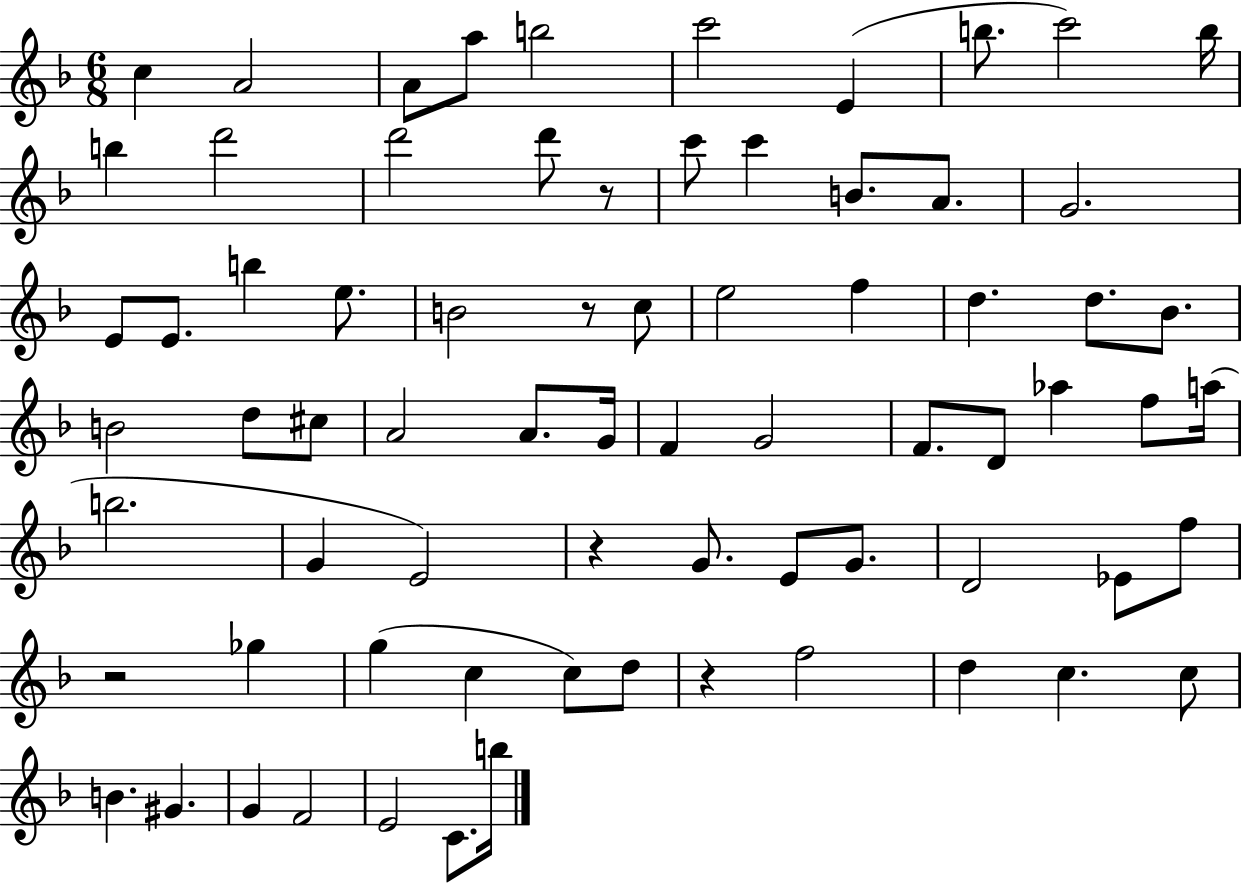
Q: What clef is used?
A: treble